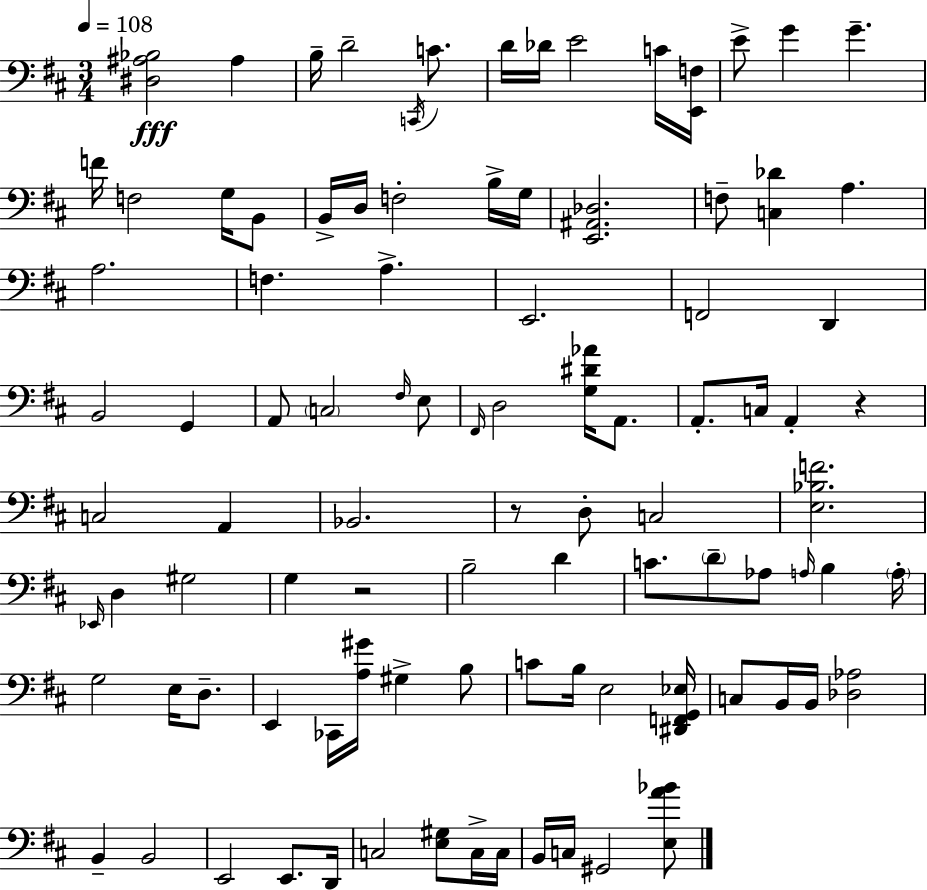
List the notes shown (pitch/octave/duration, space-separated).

[D#3,A#3,Bb3]/h A#3/q B3/s D4/h {C2/s} C4/e. D4/s Db4/s E4/h C4/s [E2,F3]/s E4/e G4/q G4/q. F4/s F3/h G3/s B2/e B2/s D3/s F3/h B3/s G3/s [E2,A#2,Db3]/h. F3/e [C3,Db4]/q A3/q. A3/h. F3/q. A3/q. E2/h. F2/h D2/q B2/h G2/q A2/e C3/h {F#3/s} E3/e {F#2/s} D3/h [G3,D#4,Ab4]/s A2/e. A2/e. C3/s A2/q R/q C3/h A2/q Bb2/h. R/e D3/e C3/h [E3,Bb3,F4]/h. {Eb2/s} D3/q G#3/h G3/q R/h B3/h D4/q C4/e. D4/e Ab3/e {A3/s} B3/q A3/s G3/h E3/s D3/e. E2/q Cb2/s [A3,G#4]/s G#3/q B3/e C4/e B3/s E3/h [D#2,F2,G2,Eb3]/s C3/e B2/s B2/s [Db3,Ab3]/h B2/q B2/h E2/h E2/e. D2/s C3/h [E3,G#3]/e C3/s C3/s B2/s C3/s G#2/h [E3,A4,Bb4]/e